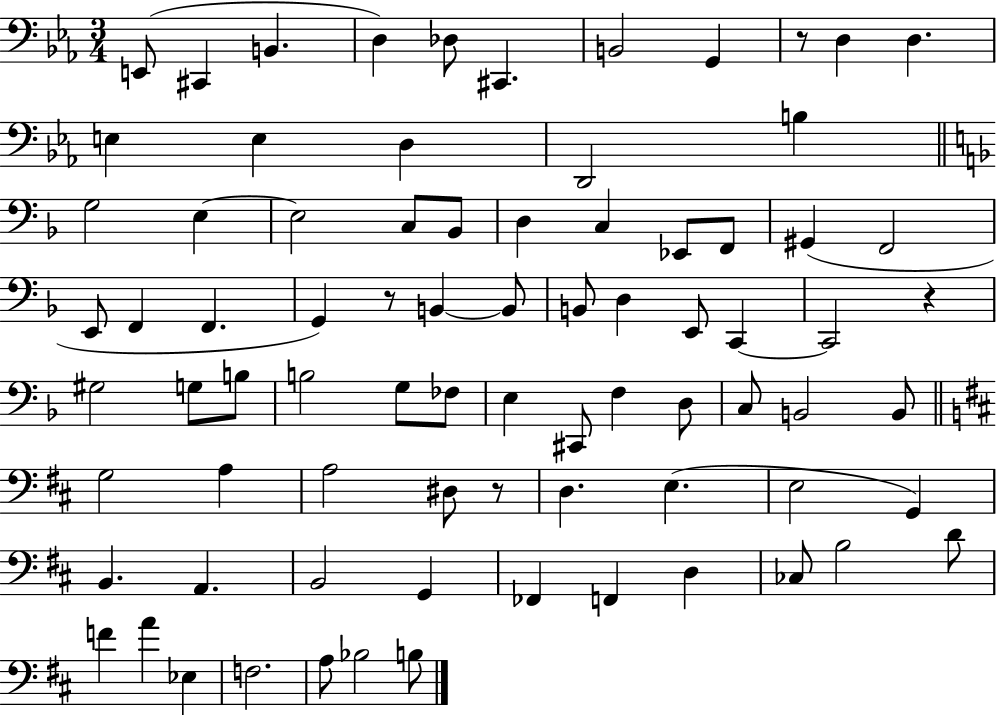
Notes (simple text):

E2/e C#2/q B2/q. D3/q Db3/e C#2/q. B2/h G2/q R/e D3/q D3/q. E3/q E3/q D3/q D2/h B3/q G3/h E3/q E3/h C3/e Bb2/e D3/q C3/q Eb2/e F2/e G#2/q F2/h E2/e F2/q F2/q. G2/q R/e B2/q B2/e B2/e D3/q E2/e C2/q C2/h R/q G#3/h G3/e B3/e B3/h G3/e Fb3/e E3/q C#2/e F3/q D3/e C3/e B2/h B2/e G3/h A3/q A3/h D#3/e R/e D3/q. E3/q. E3/h G2/q B2/q. A2/q. B2/h G2/q Fb2/q F2/q D3/q Cb3/e B3/h D4/e F4/q A4/q Eb3/q F3/h. A3/e Bb3/h B3/e